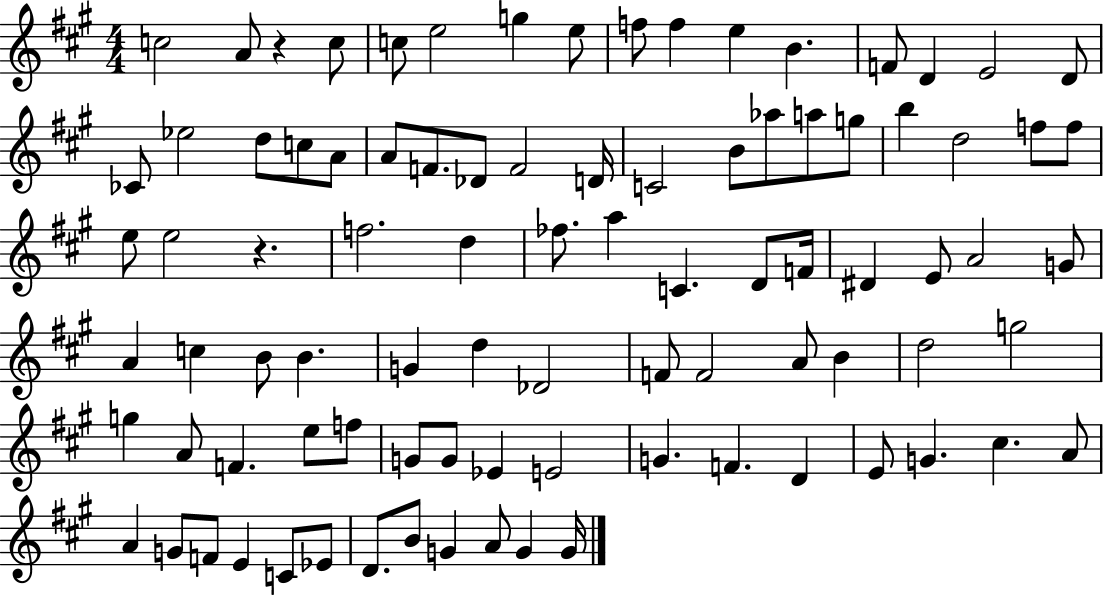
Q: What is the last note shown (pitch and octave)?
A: G4